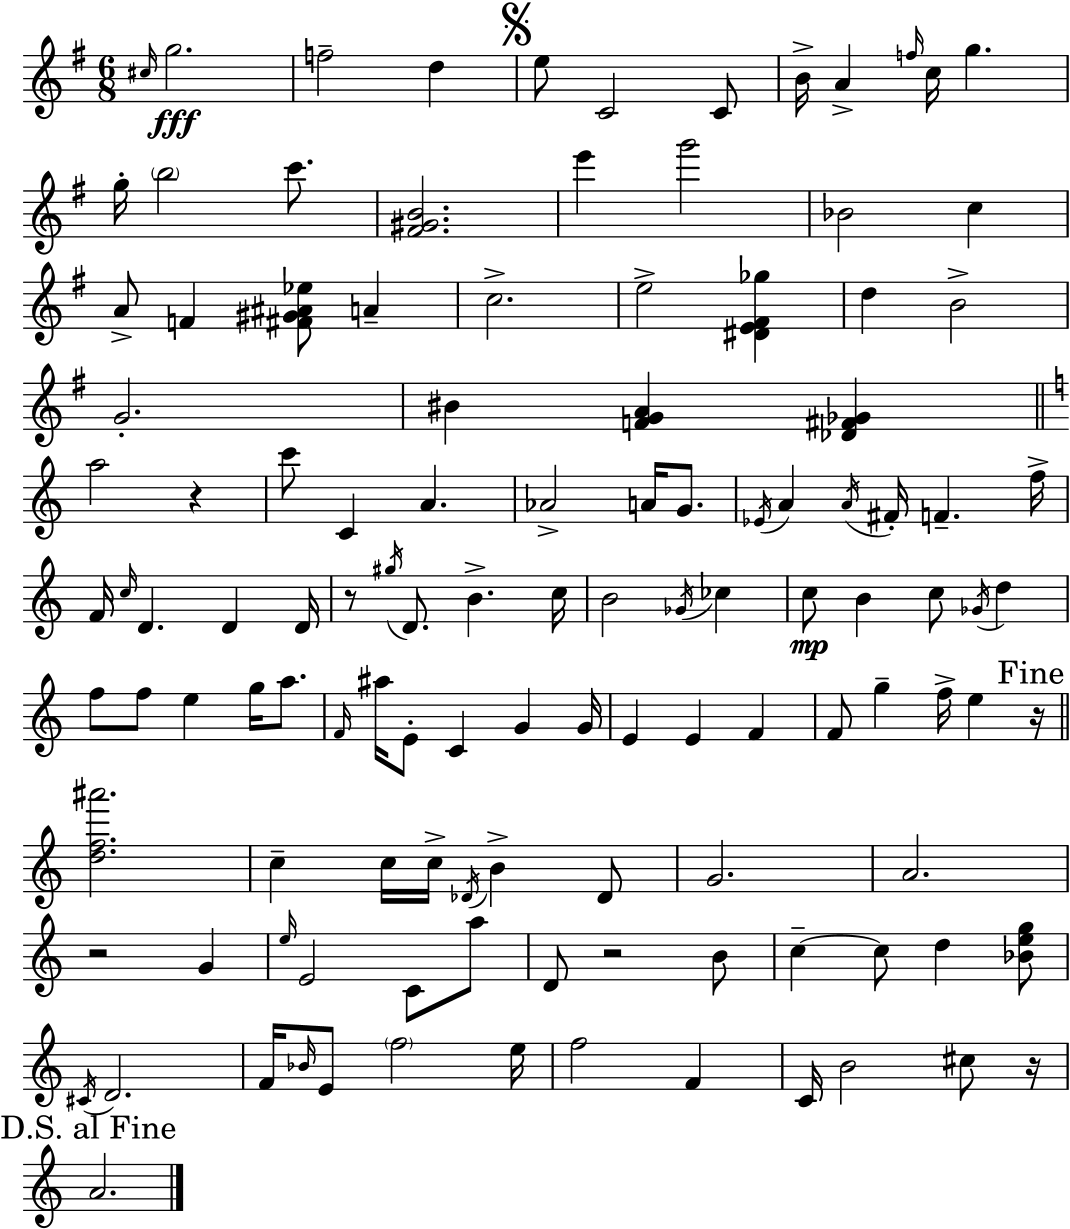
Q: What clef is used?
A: treble